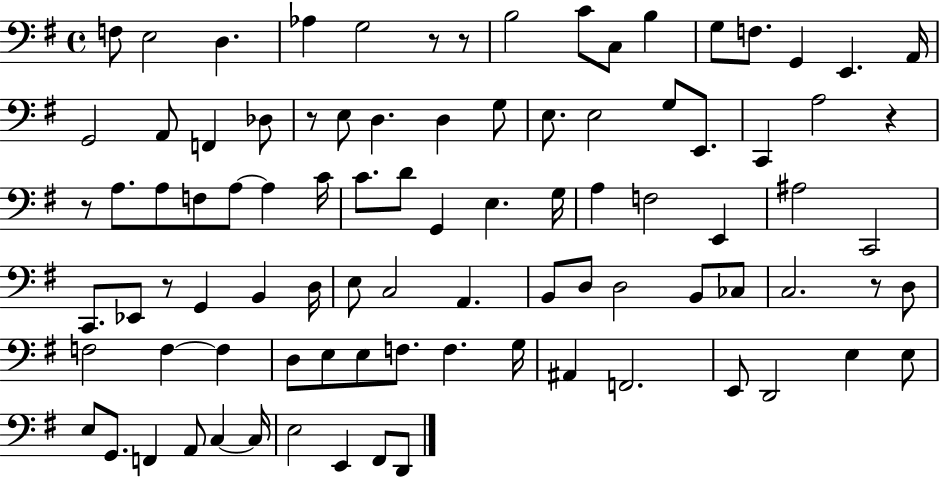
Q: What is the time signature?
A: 4/4